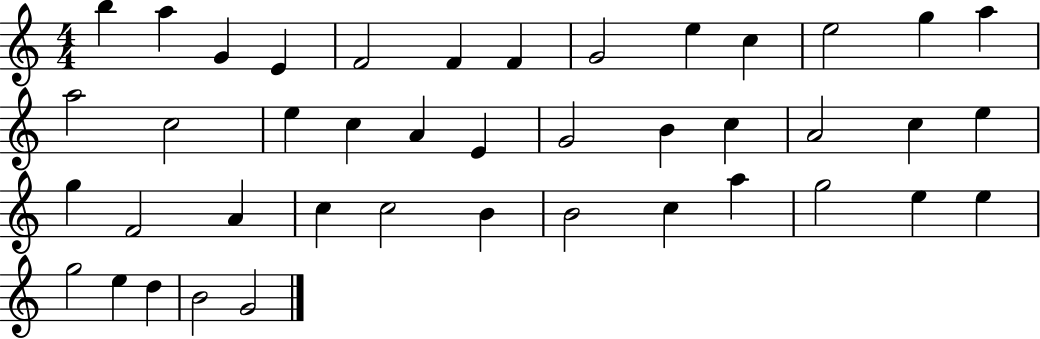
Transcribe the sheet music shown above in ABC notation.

X:1
T:
M:4/4
L:1/8
K:C
b2 a2 G2 E2 | F4 F2 F2 | G4 e2 c2 | e4 g2 a2 |
a4 c4 | e2 c2 A2 E2 | G4 B2 c2 | A4 c2 e2 |
g2 F4 A2 | c2 c4 B2 | B4 c2 a2 | g4 e2 e2 |
g4 e2 d2 | B4 G4 |]